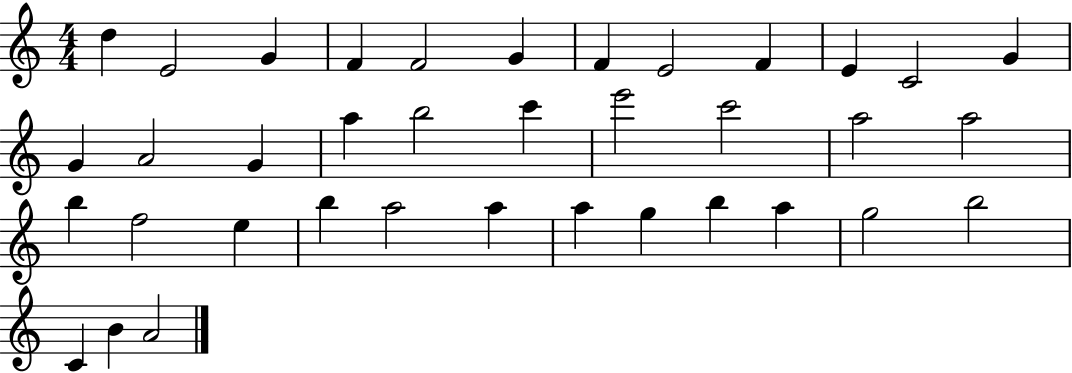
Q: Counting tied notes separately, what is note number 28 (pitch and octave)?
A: A5